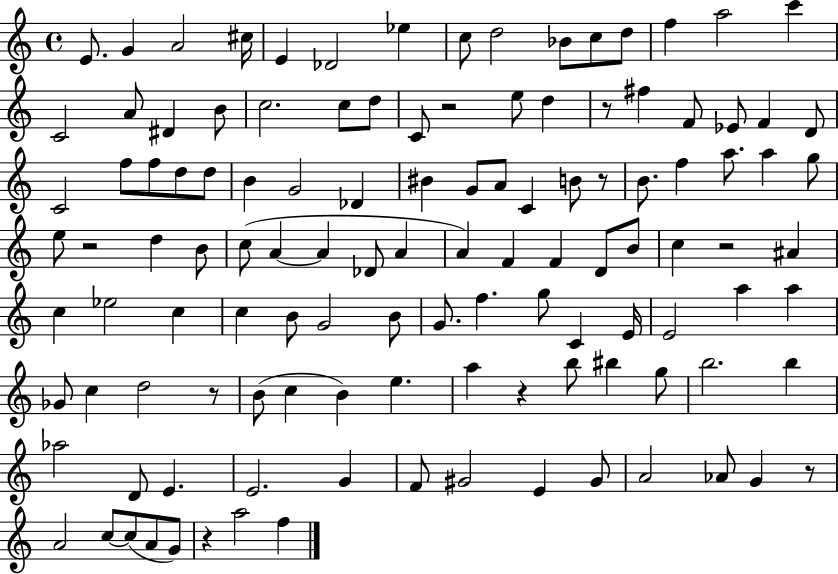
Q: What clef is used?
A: treble